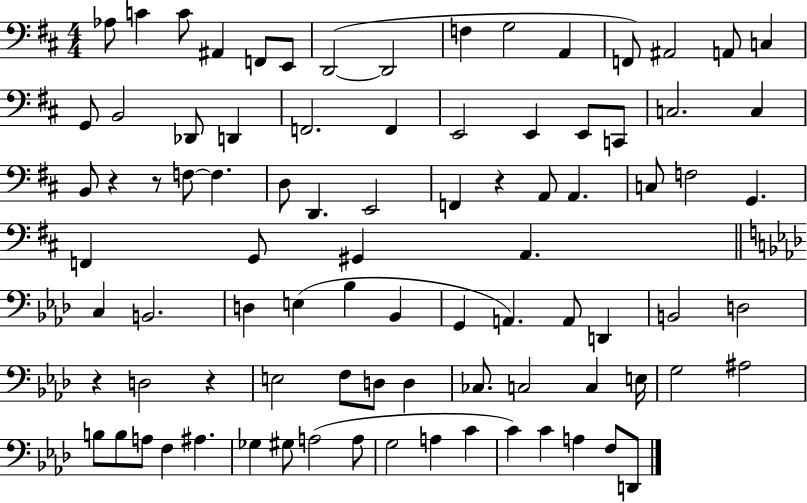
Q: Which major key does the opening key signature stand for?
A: D major